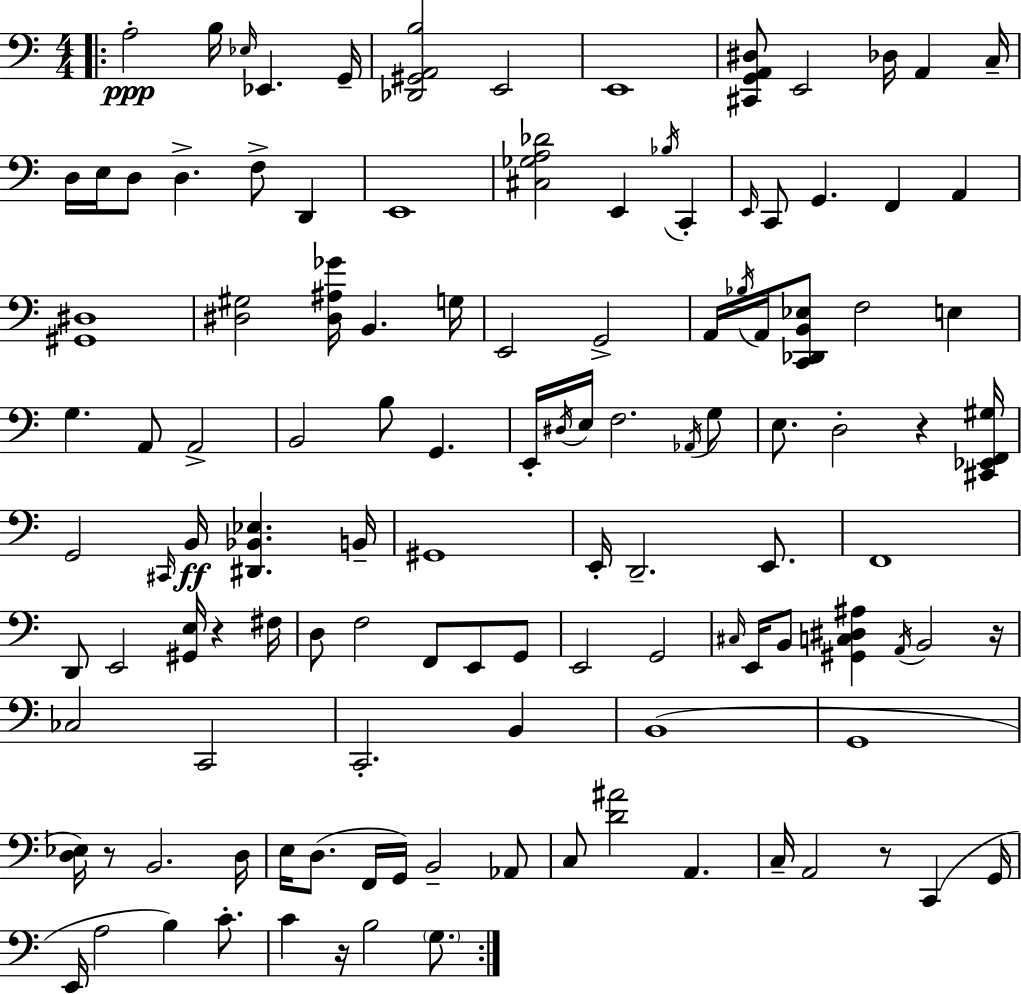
{
  \clef bass
  \numericTimeSignature
  \time 4/4
  \key a \minor
  \repeat volta 2 { \bar ".|:" a2-.\ppp b16 \grace { ees16 } ees,4. g,16-- | <des, gis, a, b>2 e,2 | e,1 | <cis, g, a, dis>8 e,2 des16 a,4 c16-- | \break d16 e16 d8 d4.-> f8-> d,4 | e,1 | <cis ges a des'>2 e,4 \acciaccatura { bes16 } c,4-. | \grace { e,16 } c,8 g,4. f,4 a,4 | \break <gis, dis>1 | <dis gis>2 <dis ais ges'>16 b,4. g16 | e,2 g,2-> | a,16 \acciaccatura { bes16 } a,16 <c, des, b, ees>8 f2 e4 | \break g4. a,8 a,2-> | b,2 b8 g,4. | e,16-. \acciaccatura { dis16 } e16 f2. \acciaccatura { aes,16 } g8 | e8. d2-. r4 <cis, ees, f, gis>16 | \break g,2 \grace { cis,16 }\ff b,16 <dis, bes, ees>4. b,16-- | gis,1 | e,16-. d,2.-- e,8. | f,1 | \break d,8 e,2 <gis, e>16 r4 fis16 | d8 f2 f,8 e,8 g,8 | e,2 g,2 | \grace { cis16 } e,16 b,8 <gis, c dis ais>4 \acciaccatura { a,16 } b,2 r16 | \break ces2 c,2 | c,2.-. b,4 | b,1( | g,1 | \break <d ees>16) r8 b,2. d16 | e16 d8.( f,16 g,16) b,2-- aes,8 | c8 <d' ais'>2 a,4. | c16-- a,2 r8 c,4( g,16 | \break e,16 a2 b4) c'8.-. | c'4 r16 b2 \parenthesize g8. | }
}